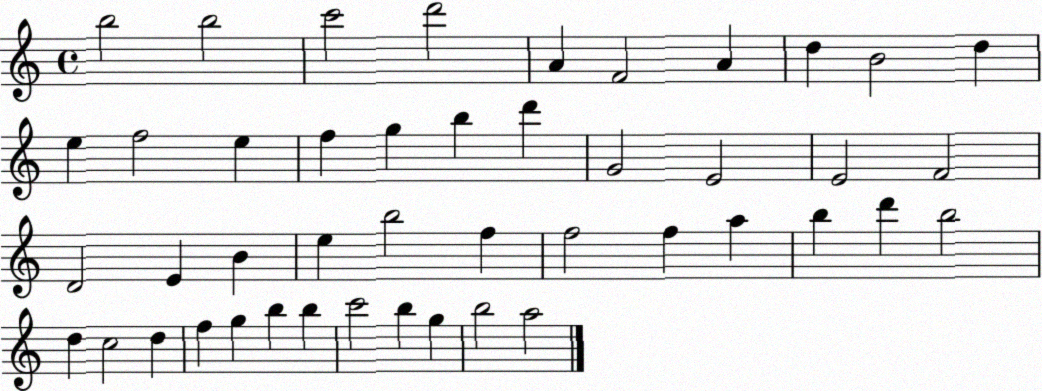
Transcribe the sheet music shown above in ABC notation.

X:1
T:
M:C
L:1/8
K:C
b4 b4 | c'4 d'4 | A2 F4 A2 | d2 B4 d2 |
e2 f4 e2 | f2 g2 b2 d'2 | G4 E4 | E4 F4 |
D4 E2 B2 | e2 b4 f2 | f4 f2 a2 | b2 d'2 b4 |
d2 c4 d2 | f2 g2 b2 b2 | c'4 b2 g2 | b4 a4 |]